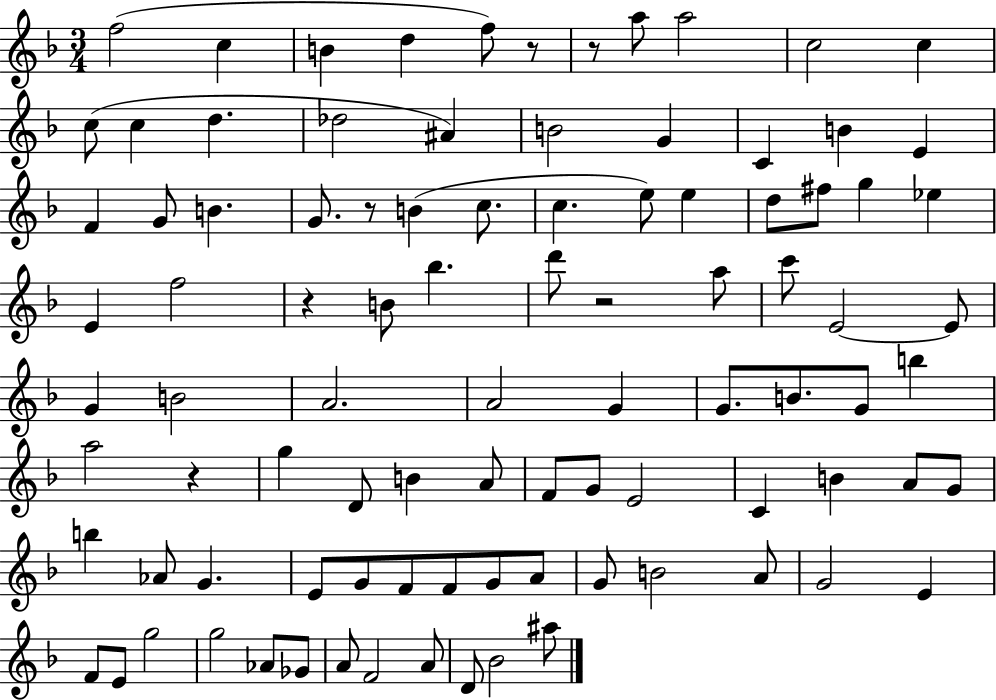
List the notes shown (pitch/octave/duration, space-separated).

F5/h C5/q B4/q D5/q F5/e R/e R/e A5/e A5/h C5/h C5/q C5/e C5/q D5/q. Db5/h A#4/q B4/h G4/q C4/q B4/q E4/q F4/q G4/e B4/q. G4/e. R/e B4/q C5/e. C5/q. E5/e E5/q D5/e F#5/e G5/q Eb5/q E4/q F5/h R/q B4/e Bb5/q. D6/e R/h A5/e C6/e E4/h E4/e G4/q B4/h A4/h. A4/h G4/q G4/e. B4/e. G4/e B5/q A5/h R/q G5/q D4/e B4/q A4/e F4/e G4/e E4/h C4/q B4/q A4/e G4/e B5/q Ab4/e G4/q. E4/e G4/e F4/e F4/e G4/e A4/e G4/e B4/h A4/e G4/h E4/q F4/e E4/e G5/h G5/h Ab4/e Gb4/e A4/e F4/h A4/e D4/e Bb4/h A#5/e